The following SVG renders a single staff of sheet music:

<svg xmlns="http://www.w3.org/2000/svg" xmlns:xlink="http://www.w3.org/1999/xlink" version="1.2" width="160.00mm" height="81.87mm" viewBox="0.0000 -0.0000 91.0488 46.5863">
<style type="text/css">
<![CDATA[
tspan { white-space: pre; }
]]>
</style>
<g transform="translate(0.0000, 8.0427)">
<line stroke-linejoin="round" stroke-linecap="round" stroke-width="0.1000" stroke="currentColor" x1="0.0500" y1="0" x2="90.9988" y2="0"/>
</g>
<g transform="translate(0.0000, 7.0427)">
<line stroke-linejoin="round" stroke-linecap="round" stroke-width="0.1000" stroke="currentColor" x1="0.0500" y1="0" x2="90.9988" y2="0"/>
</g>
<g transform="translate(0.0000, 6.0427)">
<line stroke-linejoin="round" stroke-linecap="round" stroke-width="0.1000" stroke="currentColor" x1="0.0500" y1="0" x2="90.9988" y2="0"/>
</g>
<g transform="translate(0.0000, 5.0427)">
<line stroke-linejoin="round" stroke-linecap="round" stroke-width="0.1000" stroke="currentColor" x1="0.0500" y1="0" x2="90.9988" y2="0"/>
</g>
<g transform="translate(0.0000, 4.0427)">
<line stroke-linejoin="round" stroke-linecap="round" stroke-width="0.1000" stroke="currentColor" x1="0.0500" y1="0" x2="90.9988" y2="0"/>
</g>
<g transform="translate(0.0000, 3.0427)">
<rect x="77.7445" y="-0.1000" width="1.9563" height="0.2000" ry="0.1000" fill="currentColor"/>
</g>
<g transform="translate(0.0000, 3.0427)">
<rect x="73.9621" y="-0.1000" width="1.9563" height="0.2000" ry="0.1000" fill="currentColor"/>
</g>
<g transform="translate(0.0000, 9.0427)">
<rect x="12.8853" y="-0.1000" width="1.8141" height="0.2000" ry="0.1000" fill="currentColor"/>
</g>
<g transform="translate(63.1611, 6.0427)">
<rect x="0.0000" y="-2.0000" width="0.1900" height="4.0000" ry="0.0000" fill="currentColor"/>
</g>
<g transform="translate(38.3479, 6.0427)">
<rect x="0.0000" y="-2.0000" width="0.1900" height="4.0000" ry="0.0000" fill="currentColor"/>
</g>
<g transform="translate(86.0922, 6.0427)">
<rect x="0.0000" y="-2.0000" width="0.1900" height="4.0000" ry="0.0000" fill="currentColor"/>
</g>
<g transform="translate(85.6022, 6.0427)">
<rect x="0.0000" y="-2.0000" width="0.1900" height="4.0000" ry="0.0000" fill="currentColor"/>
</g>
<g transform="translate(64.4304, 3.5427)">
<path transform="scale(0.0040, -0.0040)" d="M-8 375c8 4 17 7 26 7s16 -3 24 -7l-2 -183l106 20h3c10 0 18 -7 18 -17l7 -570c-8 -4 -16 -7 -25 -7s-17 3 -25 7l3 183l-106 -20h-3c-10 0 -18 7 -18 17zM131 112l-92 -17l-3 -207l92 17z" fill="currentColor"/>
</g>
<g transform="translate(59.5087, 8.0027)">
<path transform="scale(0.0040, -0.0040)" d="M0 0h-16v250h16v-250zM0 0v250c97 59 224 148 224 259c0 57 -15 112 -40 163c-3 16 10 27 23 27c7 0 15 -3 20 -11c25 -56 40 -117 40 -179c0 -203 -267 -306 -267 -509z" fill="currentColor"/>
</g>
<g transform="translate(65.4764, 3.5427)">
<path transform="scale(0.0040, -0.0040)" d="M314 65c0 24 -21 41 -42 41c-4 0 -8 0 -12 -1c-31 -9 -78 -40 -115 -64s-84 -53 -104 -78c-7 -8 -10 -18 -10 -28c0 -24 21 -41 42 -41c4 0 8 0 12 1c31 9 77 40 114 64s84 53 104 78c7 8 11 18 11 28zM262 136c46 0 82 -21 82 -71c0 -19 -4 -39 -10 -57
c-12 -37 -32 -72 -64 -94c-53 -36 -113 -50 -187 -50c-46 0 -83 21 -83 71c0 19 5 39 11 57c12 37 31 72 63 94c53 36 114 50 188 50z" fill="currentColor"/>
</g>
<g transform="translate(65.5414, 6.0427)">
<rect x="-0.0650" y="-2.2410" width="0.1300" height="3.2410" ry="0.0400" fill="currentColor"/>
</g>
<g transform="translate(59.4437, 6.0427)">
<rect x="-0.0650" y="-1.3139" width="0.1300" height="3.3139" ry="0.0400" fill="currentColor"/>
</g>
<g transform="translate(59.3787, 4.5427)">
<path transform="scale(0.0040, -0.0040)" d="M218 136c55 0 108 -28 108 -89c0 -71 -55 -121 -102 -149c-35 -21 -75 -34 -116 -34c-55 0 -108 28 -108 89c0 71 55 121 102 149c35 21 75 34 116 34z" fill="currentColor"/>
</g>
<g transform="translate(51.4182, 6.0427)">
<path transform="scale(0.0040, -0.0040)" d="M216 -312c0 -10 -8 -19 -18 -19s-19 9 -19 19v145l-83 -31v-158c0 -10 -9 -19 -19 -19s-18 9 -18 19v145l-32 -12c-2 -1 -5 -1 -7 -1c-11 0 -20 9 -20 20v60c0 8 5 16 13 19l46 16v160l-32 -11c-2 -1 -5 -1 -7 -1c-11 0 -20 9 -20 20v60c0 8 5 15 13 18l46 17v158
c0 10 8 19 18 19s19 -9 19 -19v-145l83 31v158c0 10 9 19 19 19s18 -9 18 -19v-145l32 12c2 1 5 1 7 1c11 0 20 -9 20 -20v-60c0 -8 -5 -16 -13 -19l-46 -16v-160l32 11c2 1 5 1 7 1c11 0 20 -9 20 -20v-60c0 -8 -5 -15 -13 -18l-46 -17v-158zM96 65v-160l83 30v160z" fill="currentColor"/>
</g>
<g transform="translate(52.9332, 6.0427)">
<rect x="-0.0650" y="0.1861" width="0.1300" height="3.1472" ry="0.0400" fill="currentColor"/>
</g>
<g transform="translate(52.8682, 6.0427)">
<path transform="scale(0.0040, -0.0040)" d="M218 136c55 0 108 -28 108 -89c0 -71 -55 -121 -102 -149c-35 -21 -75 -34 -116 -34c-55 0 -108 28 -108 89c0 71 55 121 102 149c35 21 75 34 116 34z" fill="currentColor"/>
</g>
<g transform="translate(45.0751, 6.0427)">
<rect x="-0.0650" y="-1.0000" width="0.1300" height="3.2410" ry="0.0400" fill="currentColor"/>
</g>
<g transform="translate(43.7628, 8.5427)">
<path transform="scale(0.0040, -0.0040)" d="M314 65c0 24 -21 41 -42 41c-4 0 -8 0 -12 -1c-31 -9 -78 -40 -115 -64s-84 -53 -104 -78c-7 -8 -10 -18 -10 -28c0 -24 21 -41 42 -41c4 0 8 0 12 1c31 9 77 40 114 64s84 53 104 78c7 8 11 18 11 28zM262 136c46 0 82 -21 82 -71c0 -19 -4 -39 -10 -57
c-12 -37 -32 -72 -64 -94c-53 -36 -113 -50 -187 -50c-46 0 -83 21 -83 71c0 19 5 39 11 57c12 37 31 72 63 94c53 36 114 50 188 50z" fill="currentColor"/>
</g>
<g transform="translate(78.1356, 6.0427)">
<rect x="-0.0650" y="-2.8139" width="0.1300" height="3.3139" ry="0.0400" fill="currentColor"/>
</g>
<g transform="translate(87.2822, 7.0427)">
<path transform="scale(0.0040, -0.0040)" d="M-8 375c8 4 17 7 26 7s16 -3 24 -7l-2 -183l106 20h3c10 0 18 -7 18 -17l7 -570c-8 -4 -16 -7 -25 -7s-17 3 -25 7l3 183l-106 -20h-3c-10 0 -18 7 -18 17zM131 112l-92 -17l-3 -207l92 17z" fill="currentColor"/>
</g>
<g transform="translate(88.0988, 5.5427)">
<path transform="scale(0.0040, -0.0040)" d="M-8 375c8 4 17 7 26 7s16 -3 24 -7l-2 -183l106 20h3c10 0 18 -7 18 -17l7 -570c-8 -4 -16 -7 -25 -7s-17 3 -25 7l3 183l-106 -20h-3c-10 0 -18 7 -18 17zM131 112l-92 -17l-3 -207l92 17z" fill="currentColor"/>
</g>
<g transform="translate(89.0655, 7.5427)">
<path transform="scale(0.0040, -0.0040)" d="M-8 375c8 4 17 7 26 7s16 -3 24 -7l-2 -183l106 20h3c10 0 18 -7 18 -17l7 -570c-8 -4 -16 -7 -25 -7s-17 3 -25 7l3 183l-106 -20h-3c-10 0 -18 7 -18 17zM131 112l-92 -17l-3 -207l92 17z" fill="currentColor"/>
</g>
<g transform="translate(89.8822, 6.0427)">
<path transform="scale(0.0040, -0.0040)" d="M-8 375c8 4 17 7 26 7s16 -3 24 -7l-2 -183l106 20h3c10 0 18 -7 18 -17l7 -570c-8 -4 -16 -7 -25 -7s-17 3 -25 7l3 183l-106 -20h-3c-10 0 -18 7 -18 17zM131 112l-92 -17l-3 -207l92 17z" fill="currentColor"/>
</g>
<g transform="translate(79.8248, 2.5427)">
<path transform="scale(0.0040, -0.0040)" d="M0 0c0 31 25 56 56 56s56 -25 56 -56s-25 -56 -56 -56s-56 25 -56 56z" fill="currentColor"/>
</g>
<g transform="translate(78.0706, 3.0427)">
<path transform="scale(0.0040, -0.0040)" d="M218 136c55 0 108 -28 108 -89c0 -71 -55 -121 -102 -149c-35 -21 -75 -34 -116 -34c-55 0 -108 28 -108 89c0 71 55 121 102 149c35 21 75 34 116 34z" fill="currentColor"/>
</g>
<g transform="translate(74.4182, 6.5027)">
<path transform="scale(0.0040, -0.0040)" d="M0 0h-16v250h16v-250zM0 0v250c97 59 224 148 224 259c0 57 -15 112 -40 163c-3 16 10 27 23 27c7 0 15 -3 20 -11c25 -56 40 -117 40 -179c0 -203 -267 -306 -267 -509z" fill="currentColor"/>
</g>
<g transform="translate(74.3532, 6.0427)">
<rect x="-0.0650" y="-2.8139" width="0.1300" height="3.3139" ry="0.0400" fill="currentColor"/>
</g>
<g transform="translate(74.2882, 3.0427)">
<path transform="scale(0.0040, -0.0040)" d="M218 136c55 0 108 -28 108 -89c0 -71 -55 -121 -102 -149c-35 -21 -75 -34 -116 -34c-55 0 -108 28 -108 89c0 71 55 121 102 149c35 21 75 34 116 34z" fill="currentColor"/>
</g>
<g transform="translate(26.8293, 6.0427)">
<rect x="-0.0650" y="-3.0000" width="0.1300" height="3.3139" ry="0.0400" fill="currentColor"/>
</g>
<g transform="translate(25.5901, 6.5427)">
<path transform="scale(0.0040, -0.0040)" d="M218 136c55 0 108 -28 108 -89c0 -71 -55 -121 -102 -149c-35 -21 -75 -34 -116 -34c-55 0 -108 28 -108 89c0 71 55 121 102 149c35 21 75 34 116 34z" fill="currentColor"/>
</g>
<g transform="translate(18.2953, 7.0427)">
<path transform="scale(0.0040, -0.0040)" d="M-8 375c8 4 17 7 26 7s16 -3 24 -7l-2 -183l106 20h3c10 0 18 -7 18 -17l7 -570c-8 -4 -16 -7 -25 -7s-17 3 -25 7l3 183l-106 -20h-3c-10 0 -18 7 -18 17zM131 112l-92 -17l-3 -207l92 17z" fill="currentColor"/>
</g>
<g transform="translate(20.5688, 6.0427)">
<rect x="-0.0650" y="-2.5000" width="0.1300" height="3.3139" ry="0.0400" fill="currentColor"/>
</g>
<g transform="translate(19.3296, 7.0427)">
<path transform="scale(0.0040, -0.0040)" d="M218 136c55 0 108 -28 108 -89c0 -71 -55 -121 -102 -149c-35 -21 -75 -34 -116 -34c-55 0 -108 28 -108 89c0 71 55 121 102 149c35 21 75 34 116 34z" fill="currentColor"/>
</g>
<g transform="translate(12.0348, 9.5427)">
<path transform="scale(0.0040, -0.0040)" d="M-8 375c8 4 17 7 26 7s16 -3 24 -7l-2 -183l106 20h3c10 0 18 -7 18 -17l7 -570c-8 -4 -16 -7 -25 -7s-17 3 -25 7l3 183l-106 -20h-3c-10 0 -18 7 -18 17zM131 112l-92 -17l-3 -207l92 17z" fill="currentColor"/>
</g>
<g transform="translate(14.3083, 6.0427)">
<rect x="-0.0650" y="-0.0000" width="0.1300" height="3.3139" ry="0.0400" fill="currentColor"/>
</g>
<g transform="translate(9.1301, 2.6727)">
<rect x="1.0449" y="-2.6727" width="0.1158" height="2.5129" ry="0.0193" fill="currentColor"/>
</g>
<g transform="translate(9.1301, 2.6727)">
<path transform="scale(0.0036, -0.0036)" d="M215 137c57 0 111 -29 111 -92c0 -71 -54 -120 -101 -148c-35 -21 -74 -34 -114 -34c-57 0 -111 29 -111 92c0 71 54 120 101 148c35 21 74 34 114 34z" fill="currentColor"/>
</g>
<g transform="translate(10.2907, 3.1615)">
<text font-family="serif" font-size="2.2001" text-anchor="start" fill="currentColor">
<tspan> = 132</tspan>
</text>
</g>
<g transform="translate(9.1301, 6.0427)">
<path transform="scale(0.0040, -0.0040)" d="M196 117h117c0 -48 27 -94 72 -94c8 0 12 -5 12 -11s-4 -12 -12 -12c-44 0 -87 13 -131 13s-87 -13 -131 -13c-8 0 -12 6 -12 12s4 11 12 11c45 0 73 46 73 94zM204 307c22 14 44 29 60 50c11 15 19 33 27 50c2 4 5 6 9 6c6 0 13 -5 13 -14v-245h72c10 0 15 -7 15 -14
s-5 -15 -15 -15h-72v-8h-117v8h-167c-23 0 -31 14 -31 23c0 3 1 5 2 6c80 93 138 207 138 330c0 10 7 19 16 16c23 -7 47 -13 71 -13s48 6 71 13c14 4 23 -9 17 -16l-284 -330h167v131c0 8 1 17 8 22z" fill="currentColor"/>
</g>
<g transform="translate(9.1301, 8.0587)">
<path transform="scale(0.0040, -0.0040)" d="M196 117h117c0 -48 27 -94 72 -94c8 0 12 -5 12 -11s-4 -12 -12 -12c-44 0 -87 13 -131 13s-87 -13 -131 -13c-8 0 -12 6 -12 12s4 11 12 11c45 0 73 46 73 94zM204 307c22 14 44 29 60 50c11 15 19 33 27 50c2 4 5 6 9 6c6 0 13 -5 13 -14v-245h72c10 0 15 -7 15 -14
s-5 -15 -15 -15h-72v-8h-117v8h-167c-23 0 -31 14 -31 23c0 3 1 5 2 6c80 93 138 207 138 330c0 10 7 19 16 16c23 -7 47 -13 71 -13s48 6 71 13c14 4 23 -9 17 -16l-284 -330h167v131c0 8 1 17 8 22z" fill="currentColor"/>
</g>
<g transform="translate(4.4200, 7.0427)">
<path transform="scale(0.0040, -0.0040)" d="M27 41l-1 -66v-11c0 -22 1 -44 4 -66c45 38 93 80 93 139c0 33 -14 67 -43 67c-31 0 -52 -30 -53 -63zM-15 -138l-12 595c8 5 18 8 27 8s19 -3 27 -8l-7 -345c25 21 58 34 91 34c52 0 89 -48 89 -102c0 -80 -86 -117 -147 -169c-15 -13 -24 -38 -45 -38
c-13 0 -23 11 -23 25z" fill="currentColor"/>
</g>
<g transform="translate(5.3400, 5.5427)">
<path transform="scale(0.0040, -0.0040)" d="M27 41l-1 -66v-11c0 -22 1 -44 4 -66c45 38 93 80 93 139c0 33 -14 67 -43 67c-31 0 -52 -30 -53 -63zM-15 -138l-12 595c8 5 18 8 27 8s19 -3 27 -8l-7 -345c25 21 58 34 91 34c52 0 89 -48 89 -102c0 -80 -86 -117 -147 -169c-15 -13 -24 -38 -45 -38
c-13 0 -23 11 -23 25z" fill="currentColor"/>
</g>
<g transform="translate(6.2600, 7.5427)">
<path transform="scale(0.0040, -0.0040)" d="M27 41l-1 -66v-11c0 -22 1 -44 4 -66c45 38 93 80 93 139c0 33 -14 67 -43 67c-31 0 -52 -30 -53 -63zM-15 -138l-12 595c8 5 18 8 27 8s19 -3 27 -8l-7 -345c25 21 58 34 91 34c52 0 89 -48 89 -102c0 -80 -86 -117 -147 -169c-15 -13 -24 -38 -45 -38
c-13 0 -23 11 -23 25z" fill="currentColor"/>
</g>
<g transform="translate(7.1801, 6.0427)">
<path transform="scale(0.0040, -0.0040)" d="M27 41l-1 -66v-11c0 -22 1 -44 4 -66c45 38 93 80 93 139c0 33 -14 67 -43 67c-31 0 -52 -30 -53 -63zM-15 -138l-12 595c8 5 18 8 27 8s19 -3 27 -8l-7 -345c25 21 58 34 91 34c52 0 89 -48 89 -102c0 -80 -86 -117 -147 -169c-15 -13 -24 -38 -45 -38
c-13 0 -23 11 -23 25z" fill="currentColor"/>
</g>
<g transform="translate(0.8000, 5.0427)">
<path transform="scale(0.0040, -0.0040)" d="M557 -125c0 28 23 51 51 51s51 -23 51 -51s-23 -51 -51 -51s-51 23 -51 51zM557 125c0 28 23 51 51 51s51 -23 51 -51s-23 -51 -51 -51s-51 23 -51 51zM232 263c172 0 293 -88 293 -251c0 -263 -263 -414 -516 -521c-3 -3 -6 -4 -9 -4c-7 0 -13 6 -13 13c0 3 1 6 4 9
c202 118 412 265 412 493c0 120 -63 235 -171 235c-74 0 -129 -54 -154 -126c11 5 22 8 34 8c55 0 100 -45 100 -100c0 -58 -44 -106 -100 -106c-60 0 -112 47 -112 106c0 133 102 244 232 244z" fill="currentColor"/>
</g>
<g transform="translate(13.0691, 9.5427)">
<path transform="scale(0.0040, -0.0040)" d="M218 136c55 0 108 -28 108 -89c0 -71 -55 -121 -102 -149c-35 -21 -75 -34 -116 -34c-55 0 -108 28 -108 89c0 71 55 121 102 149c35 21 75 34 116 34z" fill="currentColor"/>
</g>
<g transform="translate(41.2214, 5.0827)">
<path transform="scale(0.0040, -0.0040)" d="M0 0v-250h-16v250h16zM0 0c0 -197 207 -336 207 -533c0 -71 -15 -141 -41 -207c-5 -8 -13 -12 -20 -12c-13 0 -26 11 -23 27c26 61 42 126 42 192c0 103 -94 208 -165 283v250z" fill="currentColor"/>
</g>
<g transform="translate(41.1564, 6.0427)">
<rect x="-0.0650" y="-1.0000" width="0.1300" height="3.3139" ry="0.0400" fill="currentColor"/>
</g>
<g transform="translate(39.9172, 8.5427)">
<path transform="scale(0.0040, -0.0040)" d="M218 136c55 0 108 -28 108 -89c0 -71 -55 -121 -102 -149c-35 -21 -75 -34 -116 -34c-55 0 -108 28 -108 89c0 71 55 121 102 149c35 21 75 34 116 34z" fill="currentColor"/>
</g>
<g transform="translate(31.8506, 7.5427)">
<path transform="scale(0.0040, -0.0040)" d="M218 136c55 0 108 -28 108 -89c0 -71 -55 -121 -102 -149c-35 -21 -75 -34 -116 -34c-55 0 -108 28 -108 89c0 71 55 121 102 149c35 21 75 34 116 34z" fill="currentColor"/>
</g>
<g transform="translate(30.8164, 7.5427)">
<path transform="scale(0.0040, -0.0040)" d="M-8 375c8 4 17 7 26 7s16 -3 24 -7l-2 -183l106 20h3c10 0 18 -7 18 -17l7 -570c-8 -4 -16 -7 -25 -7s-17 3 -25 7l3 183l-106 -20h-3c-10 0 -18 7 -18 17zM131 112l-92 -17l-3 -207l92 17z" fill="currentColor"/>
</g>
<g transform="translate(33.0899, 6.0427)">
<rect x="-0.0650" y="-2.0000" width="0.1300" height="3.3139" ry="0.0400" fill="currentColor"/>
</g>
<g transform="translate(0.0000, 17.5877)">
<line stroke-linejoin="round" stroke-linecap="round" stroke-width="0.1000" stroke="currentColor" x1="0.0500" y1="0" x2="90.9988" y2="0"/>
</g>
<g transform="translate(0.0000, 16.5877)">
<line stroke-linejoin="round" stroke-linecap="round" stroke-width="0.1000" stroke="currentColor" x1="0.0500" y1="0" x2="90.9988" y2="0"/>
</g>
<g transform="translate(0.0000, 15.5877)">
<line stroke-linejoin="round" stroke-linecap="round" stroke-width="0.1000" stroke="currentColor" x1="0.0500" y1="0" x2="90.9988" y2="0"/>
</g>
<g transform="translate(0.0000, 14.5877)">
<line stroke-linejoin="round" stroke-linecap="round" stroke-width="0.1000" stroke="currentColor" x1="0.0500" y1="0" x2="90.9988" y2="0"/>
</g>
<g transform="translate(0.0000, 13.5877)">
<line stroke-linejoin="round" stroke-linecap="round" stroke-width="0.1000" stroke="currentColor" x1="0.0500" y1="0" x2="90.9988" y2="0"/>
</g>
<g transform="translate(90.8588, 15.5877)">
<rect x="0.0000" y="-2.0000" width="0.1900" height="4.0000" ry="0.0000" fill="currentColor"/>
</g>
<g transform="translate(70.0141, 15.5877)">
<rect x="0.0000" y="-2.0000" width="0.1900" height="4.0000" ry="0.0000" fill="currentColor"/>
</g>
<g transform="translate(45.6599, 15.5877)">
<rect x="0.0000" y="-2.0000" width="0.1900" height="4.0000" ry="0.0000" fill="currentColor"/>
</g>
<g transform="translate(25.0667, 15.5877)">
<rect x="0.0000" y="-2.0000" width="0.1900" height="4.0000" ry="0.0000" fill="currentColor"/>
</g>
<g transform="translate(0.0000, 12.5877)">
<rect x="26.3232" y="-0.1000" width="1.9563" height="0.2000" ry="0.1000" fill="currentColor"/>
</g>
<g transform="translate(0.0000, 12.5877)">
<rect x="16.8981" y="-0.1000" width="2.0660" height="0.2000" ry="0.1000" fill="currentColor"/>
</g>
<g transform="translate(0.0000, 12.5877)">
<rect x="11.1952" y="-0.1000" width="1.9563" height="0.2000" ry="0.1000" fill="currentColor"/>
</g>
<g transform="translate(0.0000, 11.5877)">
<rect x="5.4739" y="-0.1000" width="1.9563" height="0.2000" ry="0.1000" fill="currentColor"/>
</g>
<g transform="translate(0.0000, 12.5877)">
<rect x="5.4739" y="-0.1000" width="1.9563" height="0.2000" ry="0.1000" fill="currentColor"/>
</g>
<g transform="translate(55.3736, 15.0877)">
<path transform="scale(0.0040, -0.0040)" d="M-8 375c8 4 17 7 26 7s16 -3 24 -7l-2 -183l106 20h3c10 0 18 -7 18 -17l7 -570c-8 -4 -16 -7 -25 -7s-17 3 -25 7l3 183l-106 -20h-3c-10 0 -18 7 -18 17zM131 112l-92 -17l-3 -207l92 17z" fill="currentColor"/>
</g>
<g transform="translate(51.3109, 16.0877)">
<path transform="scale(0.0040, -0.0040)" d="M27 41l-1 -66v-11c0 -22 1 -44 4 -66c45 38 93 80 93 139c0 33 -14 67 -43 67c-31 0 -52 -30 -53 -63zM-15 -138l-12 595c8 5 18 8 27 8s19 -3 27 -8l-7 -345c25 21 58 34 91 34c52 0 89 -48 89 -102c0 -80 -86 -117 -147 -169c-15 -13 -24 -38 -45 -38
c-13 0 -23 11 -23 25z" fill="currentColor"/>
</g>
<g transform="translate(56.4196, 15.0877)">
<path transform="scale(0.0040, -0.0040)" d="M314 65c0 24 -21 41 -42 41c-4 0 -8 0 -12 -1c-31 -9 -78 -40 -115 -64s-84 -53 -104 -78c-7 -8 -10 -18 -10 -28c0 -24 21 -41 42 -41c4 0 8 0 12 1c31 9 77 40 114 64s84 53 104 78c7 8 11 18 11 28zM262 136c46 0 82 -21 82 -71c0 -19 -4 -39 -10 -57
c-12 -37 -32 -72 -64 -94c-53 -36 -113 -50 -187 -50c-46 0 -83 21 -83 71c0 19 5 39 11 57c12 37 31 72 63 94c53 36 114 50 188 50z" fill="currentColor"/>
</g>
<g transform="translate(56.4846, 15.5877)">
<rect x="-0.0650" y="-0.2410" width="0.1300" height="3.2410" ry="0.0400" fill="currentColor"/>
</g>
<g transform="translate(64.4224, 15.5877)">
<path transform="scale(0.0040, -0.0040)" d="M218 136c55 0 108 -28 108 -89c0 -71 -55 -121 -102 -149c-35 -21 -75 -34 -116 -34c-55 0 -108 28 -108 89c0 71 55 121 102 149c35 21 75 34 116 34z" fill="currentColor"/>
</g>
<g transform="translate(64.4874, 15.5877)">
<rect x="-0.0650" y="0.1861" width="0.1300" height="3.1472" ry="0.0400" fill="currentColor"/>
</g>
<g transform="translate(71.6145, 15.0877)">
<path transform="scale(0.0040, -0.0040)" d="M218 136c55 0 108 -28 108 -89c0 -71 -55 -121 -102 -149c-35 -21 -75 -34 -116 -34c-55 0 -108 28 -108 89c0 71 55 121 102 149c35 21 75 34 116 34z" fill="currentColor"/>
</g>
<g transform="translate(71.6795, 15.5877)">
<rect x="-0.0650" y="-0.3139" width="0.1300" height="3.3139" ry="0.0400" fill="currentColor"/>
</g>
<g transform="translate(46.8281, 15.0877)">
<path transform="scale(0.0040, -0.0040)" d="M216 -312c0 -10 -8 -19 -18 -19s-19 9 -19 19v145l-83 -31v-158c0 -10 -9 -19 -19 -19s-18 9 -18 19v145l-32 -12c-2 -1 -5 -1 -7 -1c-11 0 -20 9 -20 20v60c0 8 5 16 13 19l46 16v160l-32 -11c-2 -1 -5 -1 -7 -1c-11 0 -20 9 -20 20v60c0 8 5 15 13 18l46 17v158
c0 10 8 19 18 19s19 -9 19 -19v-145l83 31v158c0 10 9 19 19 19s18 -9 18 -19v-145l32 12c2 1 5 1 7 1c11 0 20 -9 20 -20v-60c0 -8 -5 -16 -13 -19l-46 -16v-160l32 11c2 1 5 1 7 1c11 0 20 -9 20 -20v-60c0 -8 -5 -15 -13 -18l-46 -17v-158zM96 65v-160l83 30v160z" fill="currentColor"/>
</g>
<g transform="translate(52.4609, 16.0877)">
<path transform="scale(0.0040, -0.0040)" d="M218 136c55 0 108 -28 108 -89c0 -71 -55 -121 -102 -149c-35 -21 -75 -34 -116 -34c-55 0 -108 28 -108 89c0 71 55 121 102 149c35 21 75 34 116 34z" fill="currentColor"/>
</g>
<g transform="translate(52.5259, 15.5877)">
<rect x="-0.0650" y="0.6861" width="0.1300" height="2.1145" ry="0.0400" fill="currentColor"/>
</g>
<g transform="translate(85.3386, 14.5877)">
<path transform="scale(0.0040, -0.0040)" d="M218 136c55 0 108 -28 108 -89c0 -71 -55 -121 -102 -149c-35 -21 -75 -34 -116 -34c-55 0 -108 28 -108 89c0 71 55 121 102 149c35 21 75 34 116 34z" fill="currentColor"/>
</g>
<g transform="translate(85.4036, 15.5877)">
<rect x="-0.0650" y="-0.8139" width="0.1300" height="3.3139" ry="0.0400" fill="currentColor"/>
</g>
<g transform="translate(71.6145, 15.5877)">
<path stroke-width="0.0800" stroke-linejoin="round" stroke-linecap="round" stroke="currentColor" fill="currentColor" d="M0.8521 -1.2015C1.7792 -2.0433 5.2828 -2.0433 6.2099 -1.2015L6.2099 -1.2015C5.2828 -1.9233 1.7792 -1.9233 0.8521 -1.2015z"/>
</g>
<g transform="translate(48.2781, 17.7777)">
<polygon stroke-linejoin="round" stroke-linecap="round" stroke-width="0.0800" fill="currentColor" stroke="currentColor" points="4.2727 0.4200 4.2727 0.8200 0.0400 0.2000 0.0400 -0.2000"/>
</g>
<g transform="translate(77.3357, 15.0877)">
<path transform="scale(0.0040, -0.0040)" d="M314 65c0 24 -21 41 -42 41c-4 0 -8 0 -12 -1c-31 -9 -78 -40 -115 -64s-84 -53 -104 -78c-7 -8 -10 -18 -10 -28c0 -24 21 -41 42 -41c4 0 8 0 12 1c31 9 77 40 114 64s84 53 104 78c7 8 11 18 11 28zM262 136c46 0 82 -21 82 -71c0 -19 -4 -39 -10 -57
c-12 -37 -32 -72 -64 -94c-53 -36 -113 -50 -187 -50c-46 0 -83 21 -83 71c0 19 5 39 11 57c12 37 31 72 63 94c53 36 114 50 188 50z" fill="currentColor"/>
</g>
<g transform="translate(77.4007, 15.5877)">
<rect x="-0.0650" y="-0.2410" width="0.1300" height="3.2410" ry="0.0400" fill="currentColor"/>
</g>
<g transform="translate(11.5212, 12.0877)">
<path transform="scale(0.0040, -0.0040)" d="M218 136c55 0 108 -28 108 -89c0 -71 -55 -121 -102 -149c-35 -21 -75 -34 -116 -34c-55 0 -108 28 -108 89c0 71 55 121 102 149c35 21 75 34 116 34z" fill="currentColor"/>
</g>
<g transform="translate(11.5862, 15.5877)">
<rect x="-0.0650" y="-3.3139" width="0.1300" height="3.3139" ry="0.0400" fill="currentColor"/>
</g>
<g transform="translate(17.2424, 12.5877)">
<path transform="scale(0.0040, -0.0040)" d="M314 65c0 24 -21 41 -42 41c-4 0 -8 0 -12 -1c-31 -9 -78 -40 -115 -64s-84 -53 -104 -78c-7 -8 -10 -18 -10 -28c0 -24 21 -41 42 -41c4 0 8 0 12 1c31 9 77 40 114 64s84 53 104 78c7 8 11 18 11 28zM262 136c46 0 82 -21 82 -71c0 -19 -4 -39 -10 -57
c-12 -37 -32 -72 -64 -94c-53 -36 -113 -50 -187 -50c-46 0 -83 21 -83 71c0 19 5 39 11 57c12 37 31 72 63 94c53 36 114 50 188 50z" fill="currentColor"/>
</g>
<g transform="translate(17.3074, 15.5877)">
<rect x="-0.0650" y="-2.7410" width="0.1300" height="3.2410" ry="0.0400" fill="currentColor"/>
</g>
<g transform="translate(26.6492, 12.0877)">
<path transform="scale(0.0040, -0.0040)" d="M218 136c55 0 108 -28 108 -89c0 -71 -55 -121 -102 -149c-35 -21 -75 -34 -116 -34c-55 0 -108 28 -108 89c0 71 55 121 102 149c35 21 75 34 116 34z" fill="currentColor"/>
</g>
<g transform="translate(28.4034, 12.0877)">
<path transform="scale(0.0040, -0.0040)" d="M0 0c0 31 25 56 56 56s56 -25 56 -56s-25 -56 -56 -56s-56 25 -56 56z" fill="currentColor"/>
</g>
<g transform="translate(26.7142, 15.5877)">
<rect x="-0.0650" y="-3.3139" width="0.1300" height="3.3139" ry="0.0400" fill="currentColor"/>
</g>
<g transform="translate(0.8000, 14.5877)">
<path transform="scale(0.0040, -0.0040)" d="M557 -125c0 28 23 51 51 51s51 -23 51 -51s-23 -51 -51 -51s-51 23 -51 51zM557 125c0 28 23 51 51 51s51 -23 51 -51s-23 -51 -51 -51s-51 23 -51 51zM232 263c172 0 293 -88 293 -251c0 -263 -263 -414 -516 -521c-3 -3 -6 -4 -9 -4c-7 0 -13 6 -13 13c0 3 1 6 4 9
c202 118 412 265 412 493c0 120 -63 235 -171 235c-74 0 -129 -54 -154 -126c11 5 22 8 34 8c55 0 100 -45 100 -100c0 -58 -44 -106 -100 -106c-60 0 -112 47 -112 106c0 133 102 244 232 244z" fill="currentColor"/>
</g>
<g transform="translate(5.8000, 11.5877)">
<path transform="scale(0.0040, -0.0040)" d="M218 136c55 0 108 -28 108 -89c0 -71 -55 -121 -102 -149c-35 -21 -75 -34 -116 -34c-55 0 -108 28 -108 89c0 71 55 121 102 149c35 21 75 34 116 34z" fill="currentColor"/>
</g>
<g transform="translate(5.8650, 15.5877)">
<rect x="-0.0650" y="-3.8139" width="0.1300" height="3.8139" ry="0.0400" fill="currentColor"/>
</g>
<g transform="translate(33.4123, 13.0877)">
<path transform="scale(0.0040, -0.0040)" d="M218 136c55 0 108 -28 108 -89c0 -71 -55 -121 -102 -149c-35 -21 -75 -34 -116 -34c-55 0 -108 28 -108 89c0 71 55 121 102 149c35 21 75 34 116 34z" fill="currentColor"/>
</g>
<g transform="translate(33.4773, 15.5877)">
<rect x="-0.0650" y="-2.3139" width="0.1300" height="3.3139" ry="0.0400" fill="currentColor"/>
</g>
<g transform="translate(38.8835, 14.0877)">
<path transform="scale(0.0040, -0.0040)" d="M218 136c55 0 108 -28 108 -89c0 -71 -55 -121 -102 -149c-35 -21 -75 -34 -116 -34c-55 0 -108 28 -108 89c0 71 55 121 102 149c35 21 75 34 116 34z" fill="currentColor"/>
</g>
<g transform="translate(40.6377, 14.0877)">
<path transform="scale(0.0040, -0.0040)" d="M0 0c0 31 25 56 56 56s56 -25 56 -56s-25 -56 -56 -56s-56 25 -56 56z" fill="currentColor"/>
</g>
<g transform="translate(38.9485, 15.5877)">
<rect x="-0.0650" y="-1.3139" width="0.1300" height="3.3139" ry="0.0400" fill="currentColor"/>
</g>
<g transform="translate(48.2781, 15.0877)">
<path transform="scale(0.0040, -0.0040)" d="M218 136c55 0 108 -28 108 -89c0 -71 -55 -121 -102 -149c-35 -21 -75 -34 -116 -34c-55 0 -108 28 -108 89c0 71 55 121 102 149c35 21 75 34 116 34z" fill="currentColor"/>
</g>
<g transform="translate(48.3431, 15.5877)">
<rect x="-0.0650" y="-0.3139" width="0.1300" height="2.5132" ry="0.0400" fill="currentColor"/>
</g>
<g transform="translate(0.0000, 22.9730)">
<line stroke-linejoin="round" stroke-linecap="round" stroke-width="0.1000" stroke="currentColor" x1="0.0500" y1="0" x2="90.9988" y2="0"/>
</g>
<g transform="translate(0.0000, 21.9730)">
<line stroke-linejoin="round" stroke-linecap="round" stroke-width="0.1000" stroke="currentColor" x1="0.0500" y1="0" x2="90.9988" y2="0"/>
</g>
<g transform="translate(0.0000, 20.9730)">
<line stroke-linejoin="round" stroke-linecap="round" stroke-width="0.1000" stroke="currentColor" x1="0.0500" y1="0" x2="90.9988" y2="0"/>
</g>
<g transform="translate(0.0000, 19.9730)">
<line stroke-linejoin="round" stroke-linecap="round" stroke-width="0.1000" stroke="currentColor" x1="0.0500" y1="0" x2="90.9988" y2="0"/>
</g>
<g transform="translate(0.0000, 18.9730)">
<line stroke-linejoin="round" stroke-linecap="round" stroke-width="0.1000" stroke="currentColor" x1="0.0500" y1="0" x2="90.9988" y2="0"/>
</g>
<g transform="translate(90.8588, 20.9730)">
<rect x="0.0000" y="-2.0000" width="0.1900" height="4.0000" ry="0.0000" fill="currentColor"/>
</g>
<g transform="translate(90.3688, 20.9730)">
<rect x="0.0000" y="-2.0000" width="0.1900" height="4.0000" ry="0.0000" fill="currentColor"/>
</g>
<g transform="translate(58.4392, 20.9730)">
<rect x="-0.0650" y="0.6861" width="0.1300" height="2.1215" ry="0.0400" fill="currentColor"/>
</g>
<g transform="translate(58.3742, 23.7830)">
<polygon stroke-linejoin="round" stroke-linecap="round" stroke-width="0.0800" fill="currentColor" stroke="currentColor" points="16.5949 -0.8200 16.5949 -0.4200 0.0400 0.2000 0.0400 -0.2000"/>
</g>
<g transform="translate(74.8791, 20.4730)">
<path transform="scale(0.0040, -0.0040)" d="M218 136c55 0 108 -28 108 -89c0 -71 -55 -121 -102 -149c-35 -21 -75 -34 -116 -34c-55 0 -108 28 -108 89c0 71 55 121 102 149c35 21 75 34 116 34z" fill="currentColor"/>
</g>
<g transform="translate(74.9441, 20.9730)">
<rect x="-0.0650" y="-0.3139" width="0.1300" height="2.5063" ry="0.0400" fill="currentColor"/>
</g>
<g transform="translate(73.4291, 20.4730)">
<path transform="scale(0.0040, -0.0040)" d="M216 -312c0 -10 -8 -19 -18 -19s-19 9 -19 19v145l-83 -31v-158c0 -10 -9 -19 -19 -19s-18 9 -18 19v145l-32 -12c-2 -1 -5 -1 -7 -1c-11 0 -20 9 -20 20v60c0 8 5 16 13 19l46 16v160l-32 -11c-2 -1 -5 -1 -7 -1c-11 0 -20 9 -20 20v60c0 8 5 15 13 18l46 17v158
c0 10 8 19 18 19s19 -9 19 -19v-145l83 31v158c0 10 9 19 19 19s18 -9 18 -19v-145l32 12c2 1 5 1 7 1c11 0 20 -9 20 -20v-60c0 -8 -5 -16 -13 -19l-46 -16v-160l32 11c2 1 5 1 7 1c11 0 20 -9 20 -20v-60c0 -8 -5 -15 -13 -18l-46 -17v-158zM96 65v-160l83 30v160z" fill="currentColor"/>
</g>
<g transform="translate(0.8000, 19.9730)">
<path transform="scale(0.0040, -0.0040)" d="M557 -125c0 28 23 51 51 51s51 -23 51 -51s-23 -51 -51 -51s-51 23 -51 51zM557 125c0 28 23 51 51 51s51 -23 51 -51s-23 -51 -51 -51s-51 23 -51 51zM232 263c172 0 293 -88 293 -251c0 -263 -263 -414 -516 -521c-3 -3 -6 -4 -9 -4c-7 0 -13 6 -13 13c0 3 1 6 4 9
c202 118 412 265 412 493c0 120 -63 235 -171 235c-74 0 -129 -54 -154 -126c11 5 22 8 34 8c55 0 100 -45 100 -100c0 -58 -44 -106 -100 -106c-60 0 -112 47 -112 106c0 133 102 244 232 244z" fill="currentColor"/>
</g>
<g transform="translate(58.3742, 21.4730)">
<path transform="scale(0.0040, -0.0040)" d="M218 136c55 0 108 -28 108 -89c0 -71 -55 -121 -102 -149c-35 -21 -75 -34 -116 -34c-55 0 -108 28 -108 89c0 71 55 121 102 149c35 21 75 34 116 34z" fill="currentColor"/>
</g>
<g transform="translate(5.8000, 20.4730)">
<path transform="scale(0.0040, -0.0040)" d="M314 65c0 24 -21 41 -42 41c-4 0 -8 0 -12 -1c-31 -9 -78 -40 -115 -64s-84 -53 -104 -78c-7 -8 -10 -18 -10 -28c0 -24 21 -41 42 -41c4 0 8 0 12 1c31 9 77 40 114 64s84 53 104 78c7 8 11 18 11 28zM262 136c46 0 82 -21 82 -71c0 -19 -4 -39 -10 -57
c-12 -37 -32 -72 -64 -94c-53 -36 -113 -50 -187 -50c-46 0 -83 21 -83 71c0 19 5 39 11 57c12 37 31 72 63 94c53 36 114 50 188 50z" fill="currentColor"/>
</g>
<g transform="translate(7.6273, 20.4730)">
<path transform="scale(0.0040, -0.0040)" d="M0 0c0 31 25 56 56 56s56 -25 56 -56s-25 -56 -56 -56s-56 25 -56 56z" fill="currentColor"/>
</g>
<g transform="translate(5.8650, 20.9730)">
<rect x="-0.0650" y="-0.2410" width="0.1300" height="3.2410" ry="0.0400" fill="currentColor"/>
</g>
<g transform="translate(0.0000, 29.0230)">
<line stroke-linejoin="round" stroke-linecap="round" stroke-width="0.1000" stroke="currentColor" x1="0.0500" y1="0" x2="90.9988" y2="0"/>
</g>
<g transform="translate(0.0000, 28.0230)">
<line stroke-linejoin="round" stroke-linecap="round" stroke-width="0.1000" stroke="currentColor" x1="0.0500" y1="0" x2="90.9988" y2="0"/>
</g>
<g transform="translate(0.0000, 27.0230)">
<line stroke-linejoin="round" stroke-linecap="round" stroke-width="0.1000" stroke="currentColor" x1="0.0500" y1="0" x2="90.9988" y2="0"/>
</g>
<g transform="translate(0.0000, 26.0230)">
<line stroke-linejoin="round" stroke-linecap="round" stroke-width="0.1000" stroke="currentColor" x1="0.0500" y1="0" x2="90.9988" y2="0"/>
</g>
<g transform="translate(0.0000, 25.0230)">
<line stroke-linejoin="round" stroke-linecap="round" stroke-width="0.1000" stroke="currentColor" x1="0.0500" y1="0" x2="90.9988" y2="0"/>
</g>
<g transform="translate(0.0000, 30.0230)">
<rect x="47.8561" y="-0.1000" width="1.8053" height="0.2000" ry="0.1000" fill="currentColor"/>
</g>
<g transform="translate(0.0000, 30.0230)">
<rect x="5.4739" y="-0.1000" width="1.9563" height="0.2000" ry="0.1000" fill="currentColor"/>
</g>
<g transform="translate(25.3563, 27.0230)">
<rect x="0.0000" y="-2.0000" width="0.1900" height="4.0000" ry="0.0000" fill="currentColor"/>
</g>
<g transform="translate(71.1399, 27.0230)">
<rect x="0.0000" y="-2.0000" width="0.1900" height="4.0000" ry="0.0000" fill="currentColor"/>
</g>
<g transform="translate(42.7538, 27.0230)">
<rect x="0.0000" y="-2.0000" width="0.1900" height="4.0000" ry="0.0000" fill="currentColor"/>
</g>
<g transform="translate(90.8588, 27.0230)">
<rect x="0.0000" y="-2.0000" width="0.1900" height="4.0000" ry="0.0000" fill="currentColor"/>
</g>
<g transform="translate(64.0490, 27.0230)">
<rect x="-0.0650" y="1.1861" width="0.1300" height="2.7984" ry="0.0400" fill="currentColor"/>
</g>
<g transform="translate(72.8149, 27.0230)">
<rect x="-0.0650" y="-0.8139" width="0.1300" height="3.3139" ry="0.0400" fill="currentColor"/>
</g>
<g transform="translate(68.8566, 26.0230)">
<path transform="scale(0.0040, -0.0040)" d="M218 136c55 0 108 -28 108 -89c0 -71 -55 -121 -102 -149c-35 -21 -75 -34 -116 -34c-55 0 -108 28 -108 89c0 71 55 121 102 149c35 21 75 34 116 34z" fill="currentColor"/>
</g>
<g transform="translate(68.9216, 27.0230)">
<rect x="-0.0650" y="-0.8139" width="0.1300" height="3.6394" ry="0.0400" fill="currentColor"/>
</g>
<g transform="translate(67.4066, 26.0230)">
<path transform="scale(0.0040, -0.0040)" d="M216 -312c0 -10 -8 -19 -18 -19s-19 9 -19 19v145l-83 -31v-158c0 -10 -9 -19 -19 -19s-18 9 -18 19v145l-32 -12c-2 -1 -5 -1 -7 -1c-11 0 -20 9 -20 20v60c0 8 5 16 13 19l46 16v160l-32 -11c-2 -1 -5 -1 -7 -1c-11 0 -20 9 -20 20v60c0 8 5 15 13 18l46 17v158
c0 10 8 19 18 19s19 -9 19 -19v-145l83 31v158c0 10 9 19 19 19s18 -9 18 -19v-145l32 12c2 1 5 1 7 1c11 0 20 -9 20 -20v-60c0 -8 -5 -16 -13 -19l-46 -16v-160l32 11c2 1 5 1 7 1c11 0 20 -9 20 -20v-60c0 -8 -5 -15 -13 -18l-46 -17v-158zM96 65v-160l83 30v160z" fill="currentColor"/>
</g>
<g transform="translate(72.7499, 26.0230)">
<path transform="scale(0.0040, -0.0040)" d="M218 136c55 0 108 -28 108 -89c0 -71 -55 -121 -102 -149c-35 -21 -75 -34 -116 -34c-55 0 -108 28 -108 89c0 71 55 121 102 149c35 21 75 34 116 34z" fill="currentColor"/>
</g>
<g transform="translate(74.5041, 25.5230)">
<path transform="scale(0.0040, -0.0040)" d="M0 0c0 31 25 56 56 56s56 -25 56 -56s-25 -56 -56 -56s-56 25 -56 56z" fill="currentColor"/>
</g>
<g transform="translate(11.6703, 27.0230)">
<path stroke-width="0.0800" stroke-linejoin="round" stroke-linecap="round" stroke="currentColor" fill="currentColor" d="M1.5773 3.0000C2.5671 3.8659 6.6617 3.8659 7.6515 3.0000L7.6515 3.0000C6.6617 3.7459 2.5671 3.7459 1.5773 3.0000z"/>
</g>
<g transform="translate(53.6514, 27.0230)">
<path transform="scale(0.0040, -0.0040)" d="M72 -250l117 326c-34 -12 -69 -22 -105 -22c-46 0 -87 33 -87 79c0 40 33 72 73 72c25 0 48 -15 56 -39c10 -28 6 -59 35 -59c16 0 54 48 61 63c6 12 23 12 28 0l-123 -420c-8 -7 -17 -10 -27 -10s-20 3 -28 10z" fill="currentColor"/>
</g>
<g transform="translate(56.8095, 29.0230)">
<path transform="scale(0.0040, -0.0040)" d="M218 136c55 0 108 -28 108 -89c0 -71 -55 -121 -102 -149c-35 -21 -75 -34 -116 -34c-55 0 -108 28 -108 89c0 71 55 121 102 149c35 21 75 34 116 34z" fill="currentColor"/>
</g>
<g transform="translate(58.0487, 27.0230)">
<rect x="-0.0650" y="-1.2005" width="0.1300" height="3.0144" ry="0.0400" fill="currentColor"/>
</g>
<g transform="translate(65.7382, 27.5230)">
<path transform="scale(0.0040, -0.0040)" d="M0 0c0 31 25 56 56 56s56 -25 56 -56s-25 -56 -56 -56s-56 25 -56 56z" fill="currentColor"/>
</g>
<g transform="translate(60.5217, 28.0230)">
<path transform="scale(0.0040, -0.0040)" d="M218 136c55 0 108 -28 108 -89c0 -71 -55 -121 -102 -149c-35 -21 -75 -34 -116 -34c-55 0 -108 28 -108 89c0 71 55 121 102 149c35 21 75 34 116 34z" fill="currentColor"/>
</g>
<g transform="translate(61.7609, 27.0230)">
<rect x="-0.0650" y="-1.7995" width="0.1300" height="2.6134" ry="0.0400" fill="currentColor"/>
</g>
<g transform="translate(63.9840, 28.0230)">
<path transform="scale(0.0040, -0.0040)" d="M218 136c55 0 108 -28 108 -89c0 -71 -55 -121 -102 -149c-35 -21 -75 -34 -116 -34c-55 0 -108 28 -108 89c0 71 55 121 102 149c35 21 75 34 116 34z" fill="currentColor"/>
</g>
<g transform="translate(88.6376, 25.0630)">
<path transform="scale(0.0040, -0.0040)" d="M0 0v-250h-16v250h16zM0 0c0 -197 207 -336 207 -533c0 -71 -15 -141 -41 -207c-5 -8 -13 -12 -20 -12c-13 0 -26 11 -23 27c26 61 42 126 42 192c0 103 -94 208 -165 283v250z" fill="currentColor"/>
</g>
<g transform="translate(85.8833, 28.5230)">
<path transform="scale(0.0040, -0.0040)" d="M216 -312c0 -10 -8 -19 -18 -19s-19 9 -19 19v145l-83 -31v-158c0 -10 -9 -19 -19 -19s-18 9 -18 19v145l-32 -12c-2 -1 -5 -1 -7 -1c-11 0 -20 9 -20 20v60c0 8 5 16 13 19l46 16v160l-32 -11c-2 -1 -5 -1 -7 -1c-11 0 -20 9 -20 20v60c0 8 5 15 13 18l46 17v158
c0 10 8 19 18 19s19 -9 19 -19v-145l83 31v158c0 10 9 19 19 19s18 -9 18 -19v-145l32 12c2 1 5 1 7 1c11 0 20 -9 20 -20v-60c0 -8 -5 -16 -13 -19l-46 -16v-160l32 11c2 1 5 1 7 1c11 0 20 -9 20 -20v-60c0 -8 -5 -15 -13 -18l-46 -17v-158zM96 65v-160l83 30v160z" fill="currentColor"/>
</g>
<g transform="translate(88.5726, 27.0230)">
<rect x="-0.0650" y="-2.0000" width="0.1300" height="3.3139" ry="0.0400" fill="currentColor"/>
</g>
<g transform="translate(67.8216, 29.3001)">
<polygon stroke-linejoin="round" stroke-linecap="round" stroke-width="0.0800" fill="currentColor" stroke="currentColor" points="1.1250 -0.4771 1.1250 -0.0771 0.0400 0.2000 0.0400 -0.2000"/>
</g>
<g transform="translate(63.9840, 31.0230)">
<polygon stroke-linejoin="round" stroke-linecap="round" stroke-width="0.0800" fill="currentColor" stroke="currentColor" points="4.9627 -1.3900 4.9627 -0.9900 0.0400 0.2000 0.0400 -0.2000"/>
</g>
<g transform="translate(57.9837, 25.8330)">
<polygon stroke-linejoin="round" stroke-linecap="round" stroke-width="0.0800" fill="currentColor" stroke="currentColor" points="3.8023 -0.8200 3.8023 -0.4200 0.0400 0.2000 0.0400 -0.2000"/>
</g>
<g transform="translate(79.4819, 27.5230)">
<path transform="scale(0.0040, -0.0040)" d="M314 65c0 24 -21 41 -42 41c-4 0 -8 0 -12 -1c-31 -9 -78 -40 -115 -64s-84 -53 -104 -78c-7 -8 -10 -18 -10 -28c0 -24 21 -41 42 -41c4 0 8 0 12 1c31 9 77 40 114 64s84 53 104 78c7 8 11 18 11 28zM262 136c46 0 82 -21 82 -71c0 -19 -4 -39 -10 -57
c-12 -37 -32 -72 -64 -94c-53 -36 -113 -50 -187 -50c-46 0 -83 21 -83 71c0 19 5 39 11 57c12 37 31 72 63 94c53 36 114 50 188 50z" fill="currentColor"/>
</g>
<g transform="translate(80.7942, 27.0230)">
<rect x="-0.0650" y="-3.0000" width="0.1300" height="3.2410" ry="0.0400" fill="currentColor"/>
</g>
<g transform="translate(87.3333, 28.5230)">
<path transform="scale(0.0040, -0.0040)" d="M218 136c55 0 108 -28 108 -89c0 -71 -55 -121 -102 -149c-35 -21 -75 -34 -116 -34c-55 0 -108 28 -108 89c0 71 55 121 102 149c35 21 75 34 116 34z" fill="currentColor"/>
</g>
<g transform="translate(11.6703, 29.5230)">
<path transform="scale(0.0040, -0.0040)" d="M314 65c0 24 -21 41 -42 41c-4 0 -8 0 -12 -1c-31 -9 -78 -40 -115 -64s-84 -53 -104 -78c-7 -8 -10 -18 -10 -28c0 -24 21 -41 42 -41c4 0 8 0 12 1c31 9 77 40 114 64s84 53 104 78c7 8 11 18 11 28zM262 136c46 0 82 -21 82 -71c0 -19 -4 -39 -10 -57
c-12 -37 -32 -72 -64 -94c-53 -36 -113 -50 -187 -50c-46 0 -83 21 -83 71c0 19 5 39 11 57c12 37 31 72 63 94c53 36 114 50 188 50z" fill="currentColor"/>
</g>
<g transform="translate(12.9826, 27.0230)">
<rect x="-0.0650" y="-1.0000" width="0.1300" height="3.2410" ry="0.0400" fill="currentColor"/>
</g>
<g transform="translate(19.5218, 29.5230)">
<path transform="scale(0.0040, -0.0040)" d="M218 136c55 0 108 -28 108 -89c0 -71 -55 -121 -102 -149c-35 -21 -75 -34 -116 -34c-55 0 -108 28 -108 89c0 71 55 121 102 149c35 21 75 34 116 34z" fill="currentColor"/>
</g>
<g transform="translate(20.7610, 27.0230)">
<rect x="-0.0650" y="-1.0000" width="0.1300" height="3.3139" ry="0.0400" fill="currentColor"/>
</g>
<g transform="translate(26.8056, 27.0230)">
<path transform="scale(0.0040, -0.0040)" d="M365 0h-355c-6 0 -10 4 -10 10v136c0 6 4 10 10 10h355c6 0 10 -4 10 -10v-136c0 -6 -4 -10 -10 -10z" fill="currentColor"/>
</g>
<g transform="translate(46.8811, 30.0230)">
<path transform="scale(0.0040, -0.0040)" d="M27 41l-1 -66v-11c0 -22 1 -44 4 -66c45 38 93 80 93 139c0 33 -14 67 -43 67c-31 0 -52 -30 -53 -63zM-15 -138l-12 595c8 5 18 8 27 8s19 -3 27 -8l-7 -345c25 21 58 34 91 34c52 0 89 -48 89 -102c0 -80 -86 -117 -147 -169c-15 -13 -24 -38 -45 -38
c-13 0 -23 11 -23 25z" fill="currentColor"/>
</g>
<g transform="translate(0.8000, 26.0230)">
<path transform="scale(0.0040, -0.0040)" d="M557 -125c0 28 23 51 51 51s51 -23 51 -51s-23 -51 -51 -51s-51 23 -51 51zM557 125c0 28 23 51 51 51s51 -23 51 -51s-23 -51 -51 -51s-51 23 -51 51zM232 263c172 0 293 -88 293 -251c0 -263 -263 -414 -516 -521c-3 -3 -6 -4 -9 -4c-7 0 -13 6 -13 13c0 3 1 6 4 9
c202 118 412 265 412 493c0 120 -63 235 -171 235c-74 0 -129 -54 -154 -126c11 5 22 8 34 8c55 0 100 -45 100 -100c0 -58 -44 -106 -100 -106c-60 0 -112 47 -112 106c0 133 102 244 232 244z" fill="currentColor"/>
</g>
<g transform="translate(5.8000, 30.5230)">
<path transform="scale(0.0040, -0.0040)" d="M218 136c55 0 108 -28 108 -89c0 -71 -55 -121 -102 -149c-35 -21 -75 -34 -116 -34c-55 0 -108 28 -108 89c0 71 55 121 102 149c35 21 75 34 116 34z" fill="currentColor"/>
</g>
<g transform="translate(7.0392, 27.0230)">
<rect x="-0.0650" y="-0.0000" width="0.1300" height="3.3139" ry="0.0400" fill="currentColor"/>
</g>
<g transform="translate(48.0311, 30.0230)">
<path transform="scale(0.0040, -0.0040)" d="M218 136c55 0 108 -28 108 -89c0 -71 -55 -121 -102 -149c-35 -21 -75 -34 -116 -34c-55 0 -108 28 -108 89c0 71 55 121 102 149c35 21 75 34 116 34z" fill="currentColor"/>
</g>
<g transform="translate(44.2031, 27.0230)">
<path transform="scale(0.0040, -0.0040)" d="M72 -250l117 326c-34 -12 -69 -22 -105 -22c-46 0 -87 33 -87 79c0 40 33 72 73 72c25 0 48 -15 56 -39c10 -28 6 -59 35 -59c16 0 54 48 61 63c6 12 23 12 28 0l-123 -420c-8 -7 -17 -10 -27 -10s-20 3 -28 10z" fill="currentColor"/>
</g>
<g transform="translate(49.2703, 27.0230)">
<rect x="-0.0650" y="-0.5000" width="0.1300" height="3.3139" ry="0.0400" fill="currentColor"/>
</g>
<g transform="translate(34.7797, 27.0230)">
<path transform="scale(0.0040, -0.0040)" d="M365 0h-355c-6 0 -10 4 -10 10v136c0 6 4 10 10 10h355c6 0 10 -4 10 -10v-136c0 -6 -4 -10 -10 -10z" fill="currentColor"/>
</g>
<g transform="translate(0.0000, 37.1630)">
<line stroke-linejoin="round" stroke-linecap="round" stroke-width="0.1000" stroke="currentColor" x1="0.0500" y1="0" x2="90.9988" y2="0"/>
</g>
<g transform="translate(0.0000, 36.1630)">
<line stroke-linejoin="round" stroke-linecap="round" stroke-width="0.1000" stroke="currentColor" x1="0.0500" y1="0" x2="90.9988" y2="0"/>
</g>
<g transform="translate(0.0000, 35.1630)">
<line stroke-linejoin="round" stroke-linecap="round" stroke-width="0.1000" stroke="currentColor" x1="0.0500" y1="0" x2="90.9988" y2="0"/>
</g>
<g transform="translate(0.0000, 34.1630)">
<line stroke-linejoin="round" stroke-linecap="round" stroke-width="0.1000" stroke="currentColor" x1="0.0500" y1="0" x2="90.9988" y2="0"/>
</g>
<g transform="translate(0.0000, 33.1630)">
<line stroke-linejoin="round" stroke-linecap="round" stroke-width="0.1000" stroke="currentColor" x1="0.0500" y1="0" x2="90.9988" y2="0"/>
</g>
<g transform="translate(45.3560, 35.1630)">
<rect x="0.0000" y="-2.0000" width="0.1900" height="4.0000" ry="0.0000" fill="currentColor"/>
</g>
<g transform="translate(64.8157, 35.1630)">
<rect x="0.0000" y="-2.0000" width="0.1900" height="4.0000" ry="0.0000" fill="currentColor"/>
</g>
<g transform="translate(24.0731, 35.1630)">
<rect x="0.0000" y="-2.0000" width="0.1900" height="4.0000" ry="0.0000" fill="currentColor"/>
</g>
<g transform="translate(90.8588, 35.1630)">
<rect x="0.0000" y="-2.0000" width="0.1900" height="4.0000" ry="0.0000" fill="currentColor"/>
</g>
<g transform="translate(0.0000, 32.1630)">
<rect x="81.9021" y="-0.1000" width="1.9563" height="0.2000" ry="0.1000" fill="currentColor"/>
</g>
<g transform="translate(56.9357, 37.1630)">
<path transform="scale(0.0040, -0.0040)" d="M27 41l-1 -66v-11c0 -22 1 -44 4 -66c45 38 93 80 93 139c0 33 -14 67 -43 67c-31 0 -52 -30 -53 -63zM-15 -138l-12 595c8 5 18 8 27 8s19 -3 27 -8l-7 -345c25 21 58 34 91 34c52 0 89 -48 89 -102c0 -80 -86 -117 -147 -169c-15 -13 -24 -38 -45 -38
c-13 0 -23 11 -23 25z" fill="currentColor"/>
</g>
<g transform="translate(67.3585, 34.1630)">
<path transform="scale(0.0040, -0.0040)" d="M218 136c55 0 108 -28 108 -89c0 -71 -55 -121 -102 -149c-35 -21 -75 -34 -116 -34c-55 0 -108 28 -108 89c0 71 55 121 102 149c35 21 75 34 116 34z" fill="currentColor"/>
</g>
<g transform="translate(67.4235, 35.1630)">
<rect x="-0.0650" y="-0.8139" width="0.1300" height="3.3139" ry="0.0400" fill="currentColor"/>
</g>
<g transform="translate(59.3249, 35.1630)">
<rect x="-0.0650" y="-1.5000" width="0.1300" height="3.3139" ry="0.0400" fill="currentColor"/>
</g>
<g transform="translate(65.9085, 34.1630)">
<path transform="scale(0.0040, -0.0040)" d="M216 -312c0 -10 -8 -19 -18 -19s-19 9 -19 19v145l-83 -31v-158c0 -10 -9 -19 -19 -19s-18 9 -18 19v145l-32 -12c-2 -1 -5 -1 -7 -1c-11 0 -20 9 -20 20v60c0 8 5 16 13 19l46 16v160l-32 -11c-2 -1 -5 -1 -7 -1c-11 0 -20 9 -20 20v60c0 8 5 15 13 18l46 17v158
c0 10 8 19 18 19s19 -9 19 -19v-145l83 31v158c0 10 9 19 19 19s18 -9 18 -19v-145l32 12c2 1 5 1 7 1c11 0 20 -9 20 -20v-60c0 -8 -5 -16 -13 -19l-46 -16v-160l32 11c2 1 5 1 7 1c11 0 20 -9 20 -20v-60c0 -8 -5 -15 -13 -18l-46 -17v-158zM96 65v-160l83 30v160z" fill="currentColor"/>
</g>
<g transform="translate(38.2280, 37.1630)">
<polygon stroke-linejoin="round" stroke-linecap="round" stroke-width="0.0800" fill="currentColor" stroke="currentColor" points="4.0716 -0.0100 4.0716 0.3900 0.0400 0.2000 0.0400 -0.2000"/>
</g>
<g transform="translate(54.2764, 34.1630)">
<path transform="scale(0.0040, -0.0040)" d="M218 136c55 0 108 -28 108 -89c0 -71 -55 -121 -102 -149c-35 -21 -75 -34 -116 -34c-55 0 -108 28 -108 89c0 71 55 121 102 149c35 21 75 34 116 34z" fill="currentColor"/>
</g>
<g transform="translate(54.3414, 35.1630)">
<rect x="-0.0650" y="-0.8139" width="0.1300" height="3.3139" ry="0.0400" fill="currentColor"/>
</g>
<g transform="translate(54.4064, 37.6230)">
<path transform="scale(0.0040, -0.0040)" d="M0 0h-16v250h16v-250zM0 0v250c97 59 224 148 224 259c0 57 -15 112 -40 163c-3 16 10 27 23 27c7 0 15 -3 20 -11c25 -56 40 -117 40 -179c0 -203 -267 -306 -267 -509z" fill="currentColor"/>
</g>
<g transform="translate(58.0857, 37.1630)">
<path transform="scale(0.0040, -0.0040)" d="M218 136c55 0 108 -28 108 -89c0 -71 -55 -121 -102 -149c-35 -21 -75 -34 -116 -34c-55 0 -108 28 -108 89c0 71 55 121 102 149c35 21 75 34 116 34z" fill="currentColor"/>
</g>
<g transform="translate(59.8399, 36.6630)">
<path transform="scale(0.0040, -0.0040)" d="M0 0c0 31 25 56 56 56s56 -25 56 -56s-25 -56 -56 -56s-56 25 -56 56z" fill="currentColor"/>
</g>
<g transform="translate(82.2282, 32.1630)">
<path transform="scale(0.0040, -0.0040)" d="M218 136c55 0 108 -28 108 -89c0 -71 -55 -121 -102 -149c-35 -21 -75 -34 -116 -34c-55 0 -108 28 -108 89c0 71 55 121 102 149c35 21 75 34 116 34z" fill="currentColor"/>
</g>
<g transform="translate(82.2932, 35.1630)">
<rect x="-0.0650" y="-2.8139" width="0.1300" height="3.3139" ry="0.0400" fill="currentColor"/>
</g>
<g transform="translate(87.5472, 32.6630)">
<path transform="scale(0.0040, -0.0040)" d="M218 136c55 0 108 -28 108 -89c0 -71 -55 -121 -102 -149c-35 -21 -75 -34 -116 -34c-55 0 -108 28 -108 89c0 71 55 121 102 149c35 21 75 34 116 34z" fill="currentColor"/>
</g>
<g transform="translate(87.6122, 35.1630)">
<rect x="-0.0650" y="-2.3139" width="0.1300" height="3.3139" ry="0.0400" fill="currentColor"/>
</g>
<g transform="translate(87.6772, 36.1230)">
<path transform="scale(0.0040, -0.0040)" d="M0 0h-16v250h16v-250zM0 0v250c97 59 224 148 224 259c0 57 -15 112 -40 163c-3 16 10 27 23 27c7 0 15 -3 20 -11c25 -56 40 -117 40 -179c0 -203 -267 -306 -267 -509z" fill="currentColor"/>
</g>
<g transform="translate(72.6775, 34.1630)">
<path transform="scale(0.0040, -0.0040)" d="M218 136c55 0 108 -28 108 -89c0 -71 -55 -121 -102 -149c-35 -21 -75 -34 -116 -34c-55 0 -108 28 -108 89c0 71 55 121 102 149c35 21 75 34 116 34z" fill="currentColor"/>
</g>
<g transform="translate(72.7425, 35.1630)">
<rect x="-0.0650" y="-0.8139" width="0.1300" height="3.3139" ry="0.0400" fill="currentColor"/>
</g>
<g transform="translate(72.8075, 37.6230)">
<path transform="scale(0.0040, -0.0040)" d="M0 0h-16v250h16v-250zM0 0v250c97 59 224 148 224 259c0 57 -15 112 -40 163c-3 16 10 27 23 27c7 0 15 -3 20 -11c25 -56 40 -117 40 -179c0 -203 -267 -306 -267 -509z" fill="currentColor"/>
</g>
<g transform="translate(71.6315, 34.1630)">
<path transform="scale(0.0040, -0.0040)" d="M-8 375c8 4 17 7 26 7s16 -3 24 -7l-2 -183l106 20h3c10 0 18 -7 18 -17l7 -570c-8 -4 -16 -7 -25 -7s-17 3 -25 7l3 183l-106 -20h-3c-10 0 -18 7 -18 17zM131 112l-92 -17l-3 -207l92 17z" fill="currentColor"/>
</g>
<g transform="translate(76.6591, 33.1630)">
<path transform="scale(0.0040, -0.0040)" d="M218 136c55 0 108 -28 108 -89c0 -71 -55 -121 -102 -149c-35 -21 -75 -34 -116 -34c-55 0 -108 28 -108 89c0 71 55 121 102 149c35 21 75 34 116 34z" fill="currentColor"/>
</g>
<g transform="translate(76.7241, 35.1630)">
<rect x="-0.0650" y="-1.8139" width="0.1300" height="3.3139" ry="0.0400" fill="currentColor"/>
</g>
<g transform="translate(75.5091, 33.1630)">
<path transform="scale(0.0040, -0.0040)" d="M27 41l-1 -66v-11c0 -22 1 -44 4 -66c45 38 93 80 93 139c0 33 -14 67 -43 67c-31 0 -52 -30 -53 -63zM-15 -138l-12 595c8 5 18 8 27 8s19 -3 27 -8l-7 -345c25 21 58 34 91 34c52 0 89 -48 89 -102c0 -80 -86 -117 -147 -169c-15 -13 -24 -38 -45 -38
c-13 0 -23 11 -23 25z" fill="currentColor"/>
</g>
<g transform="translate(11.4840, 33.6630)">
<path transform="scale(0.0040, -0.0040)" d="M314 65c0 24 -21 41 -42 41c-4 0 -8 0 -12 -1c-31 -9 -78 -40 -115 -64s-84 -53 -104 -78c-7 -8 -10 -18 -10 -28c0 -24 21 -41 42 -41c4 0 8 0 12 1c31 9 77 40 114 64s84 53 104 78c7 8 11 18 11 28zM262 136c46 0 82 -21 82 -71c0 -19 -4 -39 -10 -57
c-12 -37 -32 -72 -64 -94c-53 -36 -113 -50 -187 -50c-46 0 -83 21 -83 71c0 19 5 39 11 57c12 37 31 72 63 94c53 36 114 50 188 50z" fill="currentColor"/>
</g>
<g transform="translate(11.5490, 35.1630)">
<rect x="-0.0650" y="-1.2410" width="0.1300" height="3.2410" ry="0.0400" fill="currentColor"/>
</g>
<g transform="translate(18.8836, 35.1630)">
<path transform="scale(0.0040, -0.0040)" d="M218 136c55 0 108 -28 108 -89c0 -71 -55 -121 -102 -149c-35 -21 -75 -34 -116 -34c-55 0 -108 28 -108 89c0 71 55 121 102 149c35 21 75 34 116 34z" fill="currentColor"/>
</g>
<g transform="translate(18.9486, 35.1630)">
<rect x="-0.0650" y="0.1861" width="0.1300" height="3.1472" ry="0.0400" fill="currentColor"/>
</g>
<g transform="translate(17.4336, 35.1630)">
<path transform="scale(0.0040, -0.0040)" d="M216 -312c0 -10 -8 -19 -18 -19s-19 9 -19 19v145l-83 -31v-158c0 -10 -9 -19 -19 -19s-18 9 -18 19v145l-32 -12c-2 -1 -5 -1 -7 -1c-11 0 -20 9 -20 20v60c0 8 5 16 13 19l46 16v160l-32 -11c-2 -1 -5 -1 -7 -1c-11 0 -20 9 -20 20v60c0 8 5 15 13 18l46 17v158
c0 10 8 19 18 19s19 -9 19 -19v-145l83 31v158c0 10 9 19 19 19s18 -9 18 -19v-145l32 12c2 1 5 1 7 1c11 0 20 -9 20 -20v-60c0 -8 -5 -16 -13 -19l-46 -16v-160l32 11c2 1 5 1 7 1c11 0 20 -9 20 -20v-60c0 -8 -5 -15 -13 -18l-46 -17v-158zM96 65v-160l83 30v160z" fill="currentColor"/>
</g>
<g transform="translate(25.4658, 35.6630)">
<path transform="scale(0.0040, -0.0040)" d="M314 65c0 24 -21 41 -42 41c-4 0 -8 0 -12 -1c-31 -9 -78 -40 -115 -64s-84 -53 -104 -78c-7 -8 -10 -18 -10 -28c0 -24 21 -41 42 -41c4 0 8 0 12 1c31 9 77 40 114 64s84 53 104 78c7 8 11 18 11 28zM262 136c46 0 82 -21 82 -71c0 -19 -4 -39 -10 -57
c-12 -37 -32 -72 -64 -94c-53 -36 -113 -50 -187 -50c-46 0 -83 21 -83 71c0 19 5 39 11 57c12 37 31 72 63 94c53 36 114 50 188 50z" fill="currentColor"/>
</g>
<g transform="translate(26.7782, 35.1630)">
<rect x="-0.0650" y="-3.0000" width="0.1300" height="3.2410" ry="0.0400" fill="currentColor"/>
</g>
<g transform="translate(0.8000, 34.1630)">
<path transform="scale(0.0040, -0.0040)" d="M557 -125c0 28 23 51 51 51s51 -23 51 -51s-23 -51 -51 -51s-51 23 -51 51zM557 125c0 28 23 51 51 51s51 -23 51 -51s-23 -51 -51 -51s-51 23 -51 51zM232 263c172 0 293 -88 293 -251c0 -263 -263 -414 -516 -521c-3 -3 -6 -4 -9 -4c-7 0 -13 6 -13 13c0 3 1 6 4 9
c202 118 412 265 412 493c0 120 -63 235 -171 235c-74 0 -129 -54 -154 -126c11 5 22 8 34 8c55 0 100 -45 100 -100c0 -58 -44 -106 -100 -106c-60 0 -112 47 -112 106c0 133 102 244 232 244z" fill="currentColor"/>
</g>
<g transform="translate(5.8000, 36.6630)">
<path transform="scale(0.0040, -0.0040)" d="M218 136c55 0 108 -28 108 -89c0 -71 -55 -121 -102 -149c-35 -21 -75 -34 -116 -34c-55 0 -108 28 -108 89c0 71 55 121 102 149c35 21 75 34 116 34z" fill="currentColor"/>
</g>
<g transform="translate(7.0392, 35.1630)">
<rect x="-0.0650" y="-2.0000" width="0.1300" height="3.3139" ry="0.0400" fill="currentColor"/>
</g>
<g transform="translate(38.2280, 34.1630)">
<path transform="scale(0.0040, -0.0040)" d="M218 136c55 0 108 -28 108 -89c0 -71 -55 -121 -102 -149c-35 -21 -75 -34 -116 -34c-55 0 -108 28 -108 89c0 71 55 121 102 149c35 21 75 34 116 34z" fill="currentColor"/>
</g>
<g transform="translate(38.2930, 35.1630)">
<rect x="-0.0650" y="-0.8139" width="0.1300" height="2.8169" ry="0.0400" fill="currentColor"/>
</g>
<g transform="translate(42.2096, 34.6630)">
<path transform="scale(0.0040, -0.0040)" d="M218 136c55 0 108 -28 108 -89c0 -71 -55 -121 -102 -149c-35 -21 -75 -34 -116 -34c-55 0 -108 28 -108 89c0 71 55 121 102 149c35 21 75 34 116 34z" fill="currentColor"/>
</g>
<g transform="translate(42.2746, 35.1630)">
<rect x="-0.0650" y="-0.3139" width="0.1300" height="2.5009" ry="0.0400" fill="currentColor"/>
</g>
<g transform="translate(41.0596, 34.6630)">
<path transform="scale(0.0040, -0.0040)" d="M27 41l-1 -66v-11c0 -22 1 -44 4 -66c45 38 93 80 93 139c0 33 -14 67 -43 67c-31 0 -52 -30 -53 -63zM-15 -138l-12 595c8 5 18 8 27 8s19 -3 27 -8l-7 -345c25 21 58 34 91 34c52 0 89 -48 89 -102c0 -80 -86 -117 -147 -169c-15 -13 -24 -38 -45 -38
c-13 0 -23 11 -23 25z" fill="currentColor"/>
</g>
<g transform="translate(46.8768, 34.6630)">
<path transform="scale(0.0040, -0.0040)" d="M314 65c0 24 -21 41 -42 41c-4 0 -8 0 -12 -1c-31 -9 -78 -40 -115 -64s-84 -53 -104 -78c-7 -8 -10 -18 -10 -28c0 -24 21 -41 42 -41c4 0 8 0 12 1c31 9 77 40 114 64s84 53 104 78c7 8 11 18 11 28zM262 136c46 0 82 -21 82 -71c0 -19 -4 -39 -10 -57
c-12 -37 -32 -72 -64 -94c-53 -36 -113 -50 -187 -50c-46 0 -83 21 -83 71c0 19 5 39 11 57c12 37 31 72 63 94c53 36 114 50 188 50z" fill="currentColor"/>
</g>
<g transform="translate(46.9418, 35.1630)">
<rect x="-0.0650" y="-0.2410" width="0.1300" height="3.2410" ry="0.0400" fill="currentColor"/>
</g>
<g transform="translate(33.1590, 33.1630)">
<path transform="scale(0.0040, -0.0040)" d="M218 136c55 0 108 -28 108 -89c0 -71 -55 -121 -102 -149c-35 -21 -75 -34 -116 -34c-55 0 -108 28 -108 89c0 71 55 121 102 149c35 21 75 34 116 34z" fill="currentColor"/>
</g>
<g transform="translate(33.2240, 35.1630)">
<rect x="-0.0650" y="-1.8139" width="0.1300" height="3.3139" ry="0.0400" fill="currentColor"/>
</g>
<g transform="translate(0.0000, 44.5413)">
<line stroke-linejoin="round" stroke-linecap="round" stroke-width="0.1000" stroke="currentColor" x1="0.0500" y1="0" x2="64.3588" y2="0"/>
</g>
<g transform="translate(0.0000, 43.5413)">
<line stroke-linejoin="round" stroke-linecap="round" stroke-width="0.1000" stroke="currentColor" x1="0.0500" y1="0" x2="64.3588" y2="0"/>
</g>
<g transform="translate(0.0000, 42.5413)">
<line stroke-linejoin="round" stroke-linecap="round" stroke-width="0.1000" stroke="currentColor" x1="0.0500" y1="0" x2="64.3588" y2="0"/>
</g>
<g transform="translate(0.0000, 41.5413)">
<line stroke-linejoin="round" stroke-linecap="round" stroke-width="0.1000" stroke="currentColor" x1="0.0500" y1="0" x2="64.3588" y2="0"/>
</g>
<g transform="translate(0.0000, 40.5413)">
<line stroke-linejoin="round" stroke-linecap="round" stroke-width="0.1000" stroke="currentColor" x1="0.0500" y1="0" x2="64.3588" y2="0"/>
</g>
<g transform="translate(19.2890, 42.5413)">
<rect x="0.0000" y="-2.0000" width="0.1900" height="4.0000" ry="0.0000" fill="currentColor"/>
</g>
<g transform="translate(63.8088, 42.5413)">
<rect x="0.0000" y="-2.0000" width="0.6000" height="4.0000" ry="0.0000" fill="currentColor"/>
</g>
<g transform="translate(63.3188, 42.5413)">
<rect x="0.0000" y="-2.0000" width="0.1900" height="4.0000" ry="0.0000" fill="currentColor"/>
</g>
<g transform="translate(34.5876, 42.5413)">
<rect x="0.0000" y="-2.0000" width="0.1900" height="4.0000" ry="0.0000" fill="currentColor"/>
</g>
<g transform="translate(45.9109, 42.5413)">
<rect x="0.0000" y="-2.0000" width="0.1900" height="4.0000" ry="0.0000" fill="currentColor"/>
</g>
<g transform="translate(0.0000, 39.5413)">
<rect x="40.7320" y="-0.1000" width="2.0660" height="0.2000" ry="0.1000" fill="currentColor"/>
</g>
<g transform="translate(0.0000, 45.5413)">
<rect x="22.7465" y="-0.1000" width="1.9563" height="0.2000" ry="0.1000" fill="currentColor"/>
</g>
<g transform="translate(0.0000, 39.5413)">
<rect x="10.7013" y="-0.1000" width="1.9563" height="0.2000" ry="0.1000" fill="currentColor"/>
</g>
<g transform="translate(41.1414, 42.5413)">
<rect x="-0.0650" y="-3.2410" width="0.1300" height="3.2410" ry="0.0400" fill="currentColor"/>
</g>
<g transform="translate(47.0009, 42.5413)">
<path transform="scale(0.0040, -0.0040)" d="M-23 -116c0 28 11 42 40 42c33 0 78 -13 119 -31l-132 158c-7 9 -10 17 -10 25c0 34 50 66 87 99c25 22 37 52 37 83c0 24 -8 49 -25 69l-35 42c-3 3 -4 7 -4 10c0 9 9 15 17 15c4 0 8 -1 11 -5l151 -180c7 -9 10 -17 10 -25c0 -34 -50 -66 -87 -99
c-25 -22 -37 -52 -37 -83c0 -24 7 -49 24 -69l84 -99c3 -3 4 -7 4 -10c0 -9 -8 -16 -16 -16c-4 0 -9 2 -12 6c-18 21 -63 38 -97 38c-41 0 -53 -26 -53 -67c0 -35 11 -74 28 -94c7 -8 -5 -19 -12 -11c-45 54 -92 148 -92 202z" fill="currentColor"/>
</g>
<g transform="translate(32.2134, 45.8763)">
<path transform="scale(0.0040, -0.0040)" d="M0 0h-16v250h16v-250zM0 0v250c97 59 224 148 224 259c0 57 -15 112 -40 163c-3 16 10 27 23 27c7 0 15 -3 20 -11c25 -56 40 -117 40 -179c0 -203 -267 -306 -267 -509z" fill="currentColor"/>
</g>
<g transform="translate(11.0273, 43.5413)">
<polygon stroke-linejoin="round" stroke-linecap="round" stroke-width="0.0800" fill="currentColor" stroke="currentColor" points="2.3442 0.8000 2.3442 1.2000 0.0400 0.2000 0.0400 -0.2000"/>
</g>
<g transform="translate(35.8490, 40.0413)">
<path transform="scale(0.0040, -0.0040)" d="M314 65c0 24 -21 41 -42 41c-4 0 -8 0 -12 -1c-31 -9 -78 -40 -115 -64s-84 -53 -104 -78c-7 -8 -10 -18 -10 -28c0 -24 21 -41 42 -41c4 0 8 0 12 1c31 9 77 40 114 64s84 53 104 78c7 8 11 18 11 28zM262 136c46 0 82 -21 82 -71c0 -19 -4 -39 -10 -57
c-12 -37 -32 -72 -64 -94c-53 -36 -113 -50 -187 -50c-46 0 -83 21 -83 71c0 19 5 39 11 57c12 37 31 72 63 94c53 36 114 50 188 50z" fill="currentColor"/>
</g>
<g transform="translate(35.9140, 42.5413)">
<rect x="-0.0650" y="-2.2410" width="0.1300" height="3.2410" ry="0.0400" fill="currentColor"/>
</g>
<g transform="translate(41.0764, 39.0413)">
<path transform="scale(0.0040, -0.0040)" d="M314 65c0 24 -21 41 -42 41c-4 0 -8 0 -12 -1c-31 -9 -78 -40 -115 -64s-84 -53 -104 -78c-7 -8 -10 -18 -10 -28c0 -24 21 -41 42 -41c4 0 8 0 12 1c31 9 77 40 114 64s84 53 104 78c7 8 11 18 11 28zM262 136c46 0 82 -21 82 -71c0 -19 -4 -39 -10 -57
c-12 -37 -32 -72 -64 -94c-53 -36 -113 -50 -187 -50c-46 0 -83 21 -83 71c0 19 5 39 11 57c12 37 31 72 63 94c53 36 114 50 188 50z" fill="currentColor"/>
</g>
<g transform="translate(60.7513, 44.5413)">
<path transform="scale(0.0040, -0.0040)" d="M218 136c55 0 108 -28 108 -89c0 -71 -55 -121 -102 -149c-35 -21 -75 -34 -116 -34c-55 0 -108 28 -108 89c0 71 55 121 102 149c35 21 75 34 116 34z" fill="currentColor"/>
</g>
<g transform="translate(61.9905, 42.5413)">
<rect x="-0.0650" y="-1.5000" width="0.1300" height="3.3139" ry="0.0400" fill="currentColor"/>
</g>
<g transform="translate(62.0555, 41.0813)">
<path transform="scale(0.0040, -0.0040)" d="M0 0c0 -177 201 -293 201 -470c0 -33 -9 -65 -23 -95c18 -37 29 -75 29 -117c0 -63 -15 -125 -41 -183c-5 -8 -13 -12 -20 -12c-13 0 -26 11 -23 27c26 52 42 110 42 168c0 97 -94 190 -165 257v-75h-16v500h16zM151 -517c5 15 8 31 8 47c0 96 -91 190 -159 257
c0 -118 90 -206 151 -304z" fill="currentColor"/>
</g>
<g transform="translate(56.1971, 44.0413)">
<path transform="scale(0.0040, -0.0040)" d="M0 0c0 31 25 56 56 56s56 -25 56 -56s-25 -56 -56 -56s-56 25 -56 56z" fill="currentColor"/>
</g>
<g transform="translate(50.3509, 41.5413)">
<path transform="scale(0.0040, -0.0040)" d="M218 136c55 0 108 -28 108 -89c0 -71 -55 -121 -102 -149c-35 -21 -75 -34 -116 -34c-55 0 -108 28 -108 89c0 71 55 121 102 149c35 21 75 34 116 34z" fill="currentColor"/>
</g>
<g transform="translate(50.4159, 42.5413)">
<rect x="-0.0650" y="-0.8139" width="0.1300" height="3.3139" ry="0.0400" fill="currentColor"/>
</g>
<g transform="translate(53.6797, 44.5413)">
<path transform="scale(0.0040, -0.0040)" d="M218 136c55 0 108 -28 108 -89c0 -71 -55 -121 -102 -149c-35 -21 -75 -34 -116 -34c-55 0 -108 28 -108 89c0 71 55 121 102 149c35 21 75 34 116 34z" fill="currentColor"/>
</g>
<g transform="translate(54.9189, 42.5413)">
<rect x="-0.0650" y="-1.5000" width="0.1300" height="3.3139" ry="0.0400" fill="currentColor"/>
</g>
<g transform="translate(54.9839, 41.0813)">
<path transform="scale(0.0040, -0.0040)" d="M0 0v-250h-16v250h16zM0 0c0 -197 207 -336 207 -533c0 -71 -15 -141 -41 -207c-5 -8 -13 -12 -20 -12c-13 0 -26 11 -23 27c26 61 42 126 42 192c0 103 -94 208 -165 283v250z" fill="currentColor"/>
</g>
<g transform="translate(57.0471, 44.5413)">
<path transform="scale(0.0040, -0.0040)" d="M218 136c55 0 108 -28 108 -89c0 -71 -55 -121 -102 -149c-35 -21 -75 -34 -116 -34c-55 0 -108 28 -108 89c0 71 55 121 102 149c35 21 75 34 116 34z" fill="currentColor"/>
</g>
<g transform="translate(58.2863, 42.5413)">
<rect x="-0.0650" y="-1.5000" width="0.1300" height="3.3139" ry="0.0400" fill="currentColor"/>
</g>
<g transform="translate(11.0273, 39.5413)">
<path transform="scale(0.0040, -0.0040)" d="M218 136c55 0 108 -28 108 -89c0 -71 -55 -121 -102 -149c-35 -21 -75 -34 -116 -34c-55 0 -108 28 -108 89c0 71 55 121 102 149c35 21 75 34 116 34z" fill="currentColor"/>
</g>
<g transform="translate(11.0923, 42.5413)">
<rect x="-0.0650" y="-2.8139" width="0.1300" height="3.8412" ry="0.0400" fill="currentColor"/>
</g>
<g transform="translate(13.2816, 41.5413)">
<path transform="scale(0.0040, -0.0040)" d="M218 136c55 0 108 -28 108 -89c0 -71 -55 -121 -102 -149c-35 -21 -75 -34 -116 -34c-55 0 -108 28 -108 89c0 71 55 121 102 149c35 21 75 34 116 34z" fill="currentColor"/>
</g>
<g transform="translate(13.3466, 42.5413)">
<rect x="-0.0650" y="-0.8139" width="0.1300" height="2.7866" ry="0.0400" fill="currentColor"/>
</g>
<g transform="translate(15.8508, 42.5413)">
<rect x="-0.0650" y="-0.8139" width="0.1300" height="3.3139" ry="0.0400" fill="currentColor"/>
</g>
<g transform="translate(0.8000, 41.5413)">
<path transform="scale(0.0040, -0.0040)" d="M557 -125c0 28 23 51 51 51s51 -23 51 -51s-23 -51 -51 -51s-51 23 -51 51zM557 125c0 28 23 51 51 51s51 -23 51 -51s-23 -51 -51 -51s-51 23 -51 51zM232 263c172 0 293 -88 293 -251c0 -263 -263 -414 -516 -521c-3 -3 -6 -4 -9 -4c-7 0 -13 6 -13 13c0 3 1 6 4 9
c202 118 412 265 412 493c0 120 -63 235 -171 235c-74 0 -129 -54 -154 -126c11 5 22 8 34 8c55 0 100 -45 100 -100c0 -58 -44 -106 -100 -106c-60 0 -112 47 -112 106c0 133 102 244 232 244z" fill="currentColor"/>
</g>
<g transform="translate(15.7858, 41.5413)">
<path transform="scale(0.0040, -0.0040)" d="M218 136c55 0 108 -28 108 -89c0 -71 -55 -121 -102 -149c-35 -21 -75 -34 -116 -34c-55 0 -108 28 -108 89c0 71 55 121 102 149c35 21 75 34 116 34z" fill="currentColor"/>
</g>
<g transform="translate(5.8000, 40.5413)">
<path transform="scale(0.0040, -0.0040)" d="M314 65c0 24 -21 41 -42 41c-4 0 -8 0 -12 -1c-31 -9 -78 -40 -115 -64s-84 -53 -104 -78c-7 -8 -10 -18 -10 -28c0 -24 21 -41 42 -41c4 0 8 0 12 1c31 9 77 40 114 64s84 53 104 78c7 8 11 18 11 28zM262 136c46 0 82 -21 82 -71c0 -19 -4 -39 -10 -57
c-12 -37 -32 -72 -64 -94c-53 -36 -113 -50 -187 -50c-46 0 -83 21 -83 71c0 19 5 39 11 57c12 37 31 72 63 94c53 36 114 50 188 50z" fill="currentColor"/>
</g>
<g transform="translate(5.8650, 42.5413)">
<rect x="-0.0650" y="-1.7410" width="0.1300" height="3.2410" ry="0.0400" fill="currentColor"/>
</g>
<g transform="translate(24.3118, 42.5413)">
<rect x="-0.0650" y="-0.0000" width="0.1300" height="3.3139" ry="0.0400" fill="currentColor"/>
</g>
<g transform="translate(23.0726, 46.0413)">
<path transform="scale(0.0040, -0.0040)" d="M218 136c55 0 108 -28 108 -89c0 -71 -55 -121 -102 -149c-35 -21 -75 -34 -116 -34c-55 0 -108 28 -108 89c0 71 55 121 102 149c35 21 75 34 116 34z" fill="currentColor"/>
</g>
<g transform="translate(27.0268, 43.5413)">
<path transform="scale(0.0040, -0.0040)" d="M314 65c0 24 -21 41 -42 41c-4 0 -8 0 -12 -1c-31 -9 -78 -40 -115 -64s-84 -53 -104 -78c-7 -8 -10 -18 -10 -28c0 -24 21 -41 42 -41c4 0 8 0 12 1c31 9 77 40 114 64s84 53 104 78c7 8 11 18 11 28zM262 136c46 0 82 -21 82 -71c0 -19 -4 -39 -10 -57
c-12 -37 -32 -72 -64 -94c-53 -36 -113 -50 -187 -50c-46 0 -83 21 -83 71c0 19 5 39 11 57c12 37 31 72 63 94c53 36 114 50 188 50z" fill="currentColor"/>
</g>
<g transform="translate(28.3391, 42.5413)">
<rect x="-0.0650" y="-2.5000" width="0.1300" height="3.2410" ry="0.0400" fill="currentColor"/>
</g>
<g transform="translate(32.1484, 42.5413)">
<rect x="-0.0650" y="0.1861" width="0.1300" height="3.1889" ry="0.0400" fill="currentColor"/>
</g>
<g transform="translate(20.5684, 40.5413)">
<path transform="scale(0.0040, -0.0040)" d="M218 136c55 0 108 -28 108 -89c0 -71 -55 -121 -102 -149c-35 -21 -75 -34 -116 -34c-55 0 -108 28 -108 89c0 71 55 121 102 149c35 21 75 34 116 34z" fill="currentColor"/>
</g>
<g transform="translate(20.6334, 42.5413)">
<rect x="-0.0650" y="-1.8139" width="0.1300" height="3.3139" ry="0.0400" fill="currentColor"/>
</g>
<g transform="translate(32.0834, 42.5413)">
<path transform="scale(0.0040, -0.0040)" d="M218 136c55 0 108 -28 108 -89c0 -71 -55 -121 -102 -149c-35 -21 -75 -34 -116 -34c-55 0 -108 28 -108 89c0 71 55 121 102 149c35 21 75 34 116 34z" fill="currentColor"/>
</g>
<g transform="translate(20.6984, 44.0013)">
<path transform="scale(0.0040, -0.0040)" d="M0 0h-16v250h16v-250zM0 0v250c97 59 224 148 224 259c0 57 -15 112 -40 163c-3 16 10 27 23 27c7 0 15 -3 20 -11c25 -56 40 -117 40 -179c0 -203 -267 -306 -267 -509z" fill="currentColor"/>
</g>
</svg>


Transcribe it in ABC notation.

X:1
T:
M:4/4
L:1/8
Q:1/4=132
K:Ab clef=bass
=D,,2 =B,,2 C,2 =A,,2 | F,, F,,4 ^D,2 G, | =B,4 C C3 ||
K:C clef=bass
E2 D2 C4 | D3 B,2 G,3 | ^E, _C, =E,4 D,2 | E,2- E,4 F,2 |
E,6 C, ^E, ||
K:Am clef=bass
D,,2 F,,4- F,,2 | z4 z4 | z _E,,2 z G,, B,, B,,3/2 ^F,/2 | F,3 C,4 ^A,, |
A,,2 G,4 ^D,2 | C,4 A,2 F, _E, | E,4 F, _G,,3 | ^F,2 =F, _A,2 C2 B, |
A,4 C F, F,2 | A, D,,2 B,,4 D, | B,4 D4 | z2 F,2 G,,3/2 G,,2 G,,/2 |]